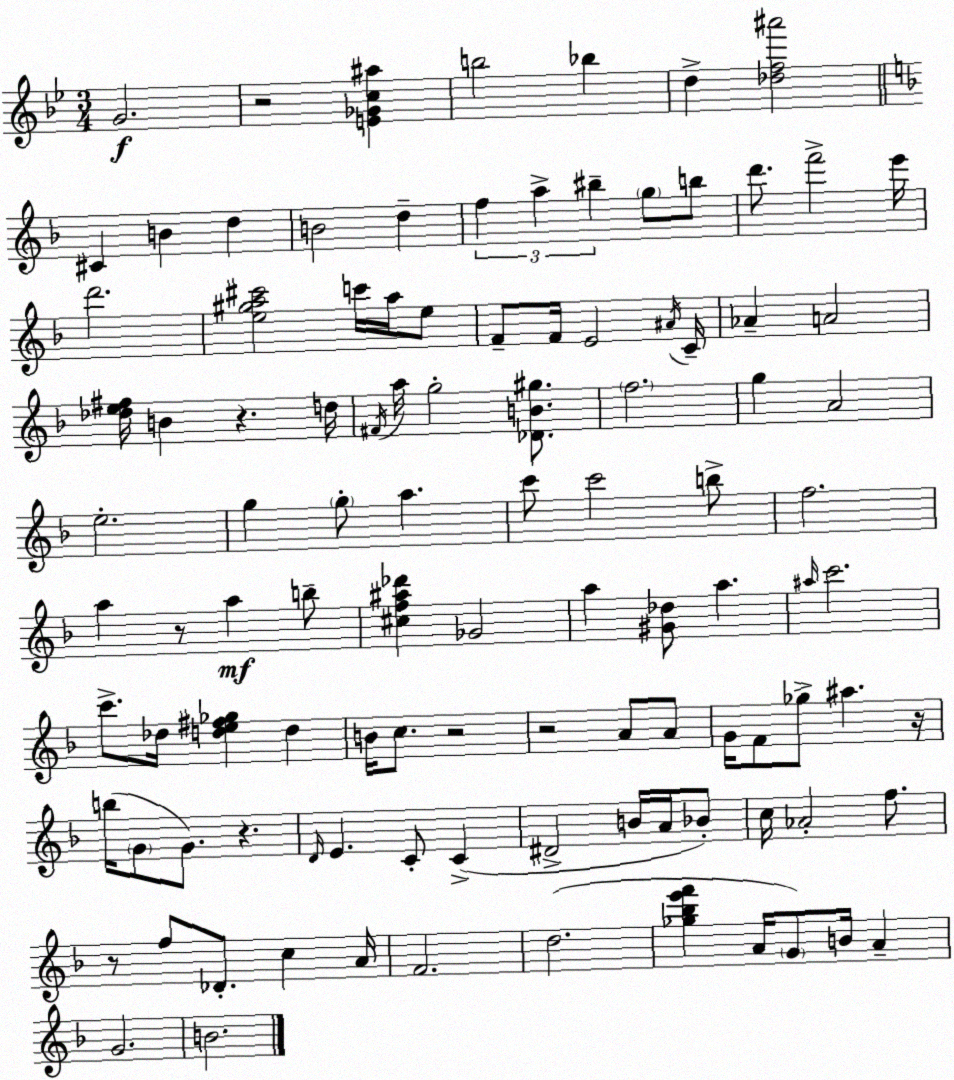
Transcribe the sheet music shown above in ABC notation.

X:1
T:
M:3/4
L:1/8
K:Bb
!f!G6 | z4 [=E_Gc^a]2 | =b4 _b2 | !accent!d2 [_df^a']4 ||
K:Dm
^C2 =B2 d2 | =B4 !tenuto!d2 | (3f2 !accent!a2 !tenuto!^b2 g =b | d'3/2 !accent!f'4 e'/2 |
d'6 | [e^ga^c']4 =c'/2 a/2 e | !tenuto!F F/2 E4 {/^A/2} !tenuto!C/2 | !tenuto!_A2 =A4 |
[_de^f]/2 =B2 z3 =d/2 | {/^F/2} a/2 .g4 [_D=B^g]3/2 | f6 | g2 A4 |
.e6 | g2 .g a3 | c' c'4 !accent!=b | f6 |
a2 z !mf!a2 !tenuto!=b | [^cf^a_d']2 _G4 | a2 [^G_d] a3 | {^a/2} c'6 |
!accent!c'3/2 _d/2 [=de^f_g]2 =d2 | =B/2 c3/2 z4 | z4 A A | G/2 F !accent!_g ^a3 z/2 |
(=b/2 G G3/2) z3 | {D/2} E3 .C (!accent!C2 | !accent!^D4 =B/2 A/2 ._B) | c/2 ._A4 f3/2 |
z f ._D3/2 c2 A/2 | F6 | (d6 | [_gbe'f']2 A/2 =G) =B/2 !tenuto!A2 |
G6 | =B6 |]